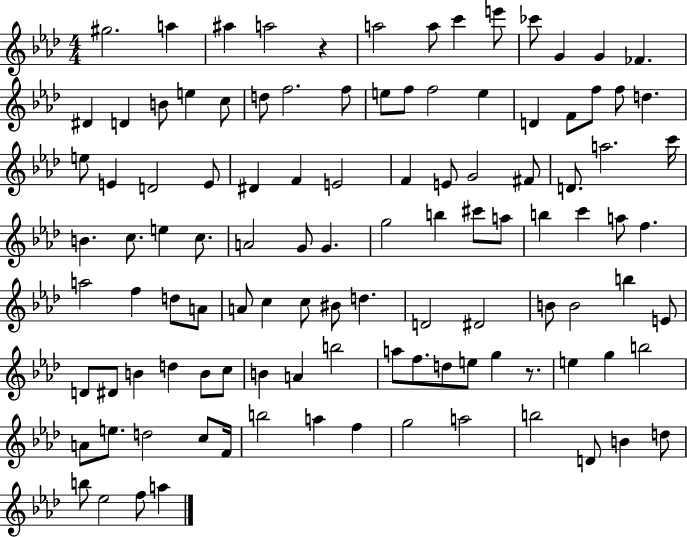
X:1
T:
M:4/4
L:1/8
K:Ab
^g6 =a2 | ^a2 =a4 z2 | =a4 =a c'2 =e' | _c' G2 G2 _F3 |
^D2 =D2 =B =e2 c | =d f6 f | =e f f4 =e2 | =D2 F f f =d3 |
=e =E2 =D4 =E | ^D2 F2 =E4 | F2 =E G4 ^F | =D3/2 =a6 c'/2 |
=B3 c3/2 =e2 c3/2 | =A4 G G3 | g4 =b2 ^c' =a | =b2 c'2 =a f3 |
=a4 f2 =d =A | =A c2 c ^B =d3 | =D4 ^D4 | =B =B4 =b2 =E |
=D ^D =B2 =d2 =B c | =B2 =A2 =b4 | =a f3/2 =d =e g2 z3/2 | =e2 g2 =b4 |
=A =e3/2 =d4 c F/2 | =b4 =a2 f2 | g4 =a4 | =b4 =D =B2 =d |
=b e4 f =a2 |]